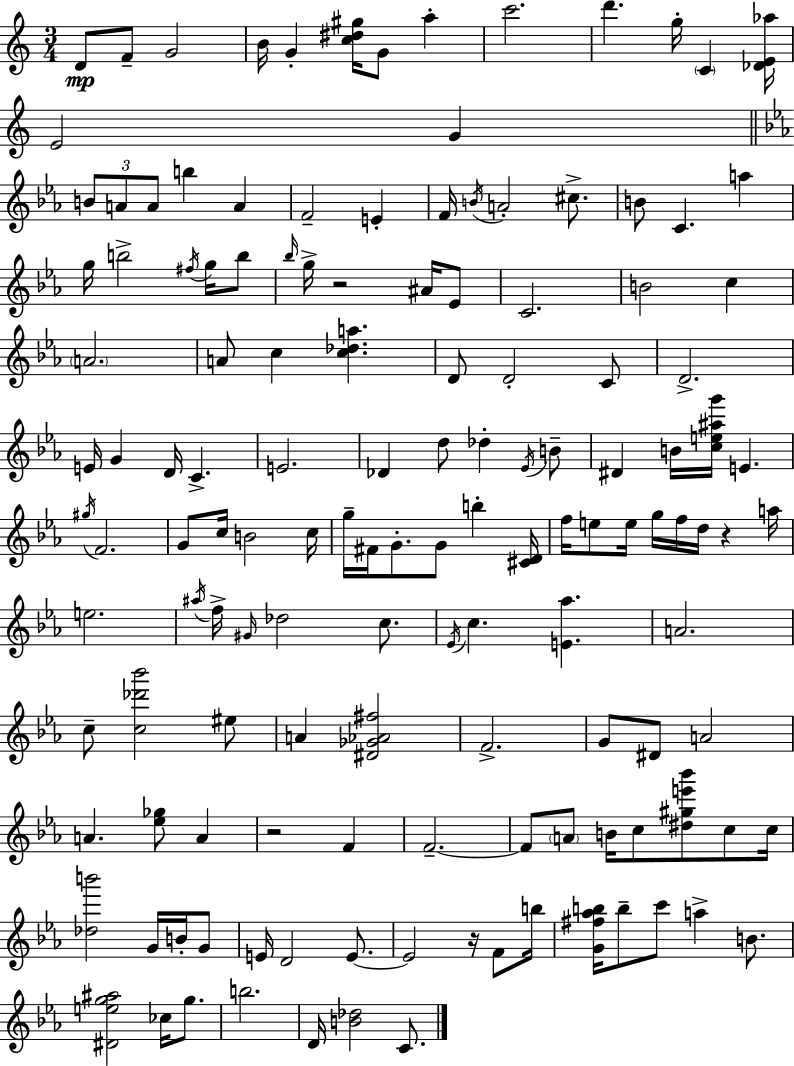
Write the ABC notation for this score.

X:1
T:
M:3/4
L:1/8
K:C
!mp!D !tenuto!F G4 | B/2 .G2 [c^d^g]/2 =G .a2 | c'6 | d'3 .g/2 C2 [_DE_a]/2 |
E4 G2 ||
K:Cm
(3=B =A =A =b2 =A2 | !tenuto!F4 .=E2 | F/2 {/=B/2} .=A4 !accent!^c3/2 | =B C3 =a2 |
g/2 !accent!=b4 {/^f/2} g/2 =b | {b/2} !accent!g/2 z4 ^A/2 E | C6 | =B4 c2 |
=A6 | =A c2 [c_d=a]3 | D .D4 C | !accent!D6 |
=E/2 G2 D/2 !accent!C3 | =E6 | _D2 =d ._d2 {/E/2} !tenuto!=B | ^D2 =B/2 [c=e^ag']/2 =E3 |
{/^g/2} F6 | G c/2 =B4 c/2 | !tenuto!g/2 ^F/2 .G3/2 G .=b2 [^CD]/2 | f/2 =e =e/2 g/2 f/2 d/2 z2 =a/2 |
=e6 | {/^a/2} !accent!f/2 {^G/2} _d4 c3/2 | {/E/2} c3 [=Ea]3 | =A6 |
!tenuto!c [c_d'b']4 ^e | =A2 [^D_G_A^f]4 | !accent!F6 | G ^D =A4 |
=A3 [e_g] =A2 | z4 F2 | !tenuto!F6- | F =A =B/2 c [^d^g=e'_b'] c c/2 |
[_d=b']4 G/2 .=B/2 G | =E/2 D4 =E3/2- | =E4 z/2 F =b/2 | [G^fa=b]/2 !tenuto!=b c' !accent!=a2 =B3/2 |
[^D=eg^a]4 _c/2 g3/2 | =b6 | D/2 [=B_d]4 C3/2 |]